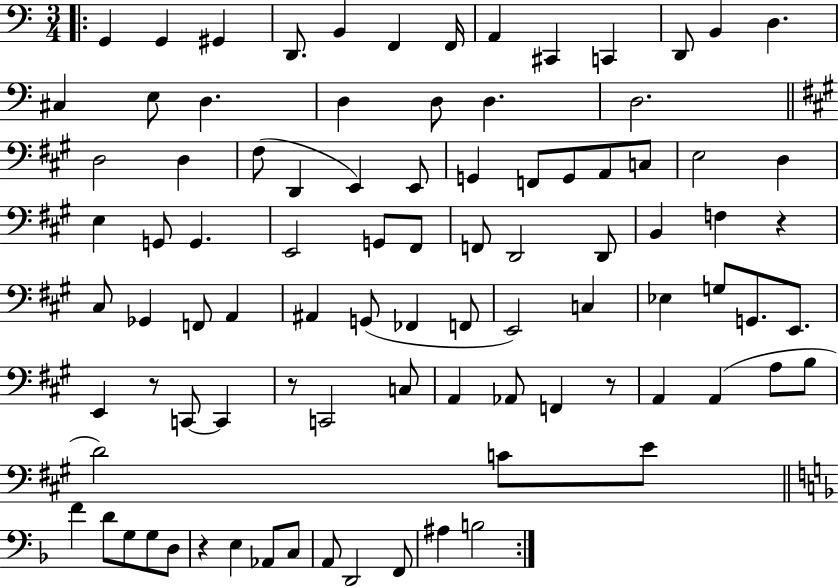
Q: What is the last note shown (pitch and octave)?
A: B3